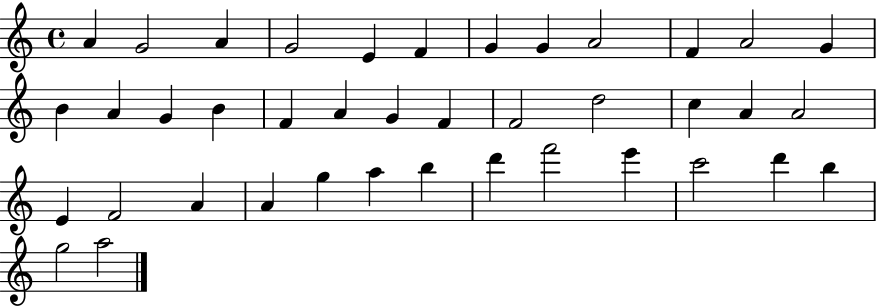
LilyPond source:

{
  \clef treble
  \time 4/4
  \defaultTimeSignature
  \key c \major
  a'4 g'2 a'4 | g'2 e'4 f'4 | g'4 g'4 a'2 | f'4 a'2 g'4 | \break b'4 a'4 g'4 b'4 | f'4 a'4 g'4 f'4 | f'2 d''2 | c''4 a'4 a'2 | \break e'4 f'2 a'4 | a'4 g''4 a''4 b''4 | d'''4 f'''2 e'''4 | c'''2 d'''4 b''4 | \break g''2 a''2 | \bar "|."
}